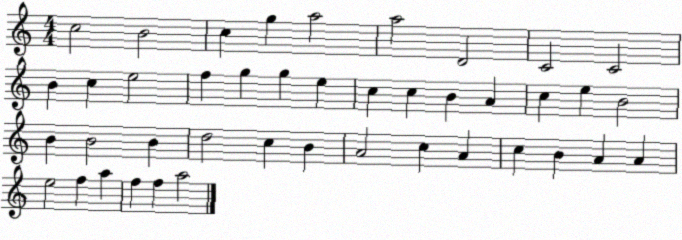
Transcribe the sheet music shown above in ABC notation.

X:1
T:
M:4/4
L:1/8
K:C
c4 B4 | c2 g2 a4 | a4 D4 | C4 C4 |
B2 c2 e4 | f2 g2 g2 e2 | c2 c2 B2 A2 | c2 e2 B4 |
B2 B4 B2 | d4 c2 B2 | A4 c2 A2 | c2 B2 A2 A2 |
e4 f2 a2 | f2 f2 a4 |]